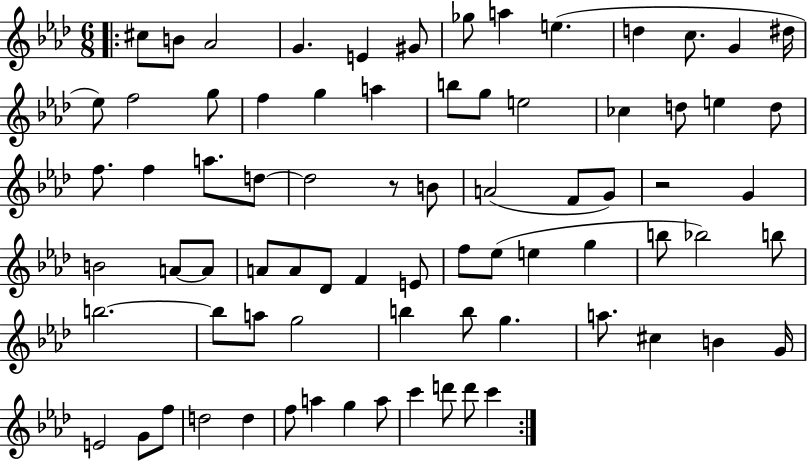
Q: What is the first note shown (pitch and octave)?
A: C#5